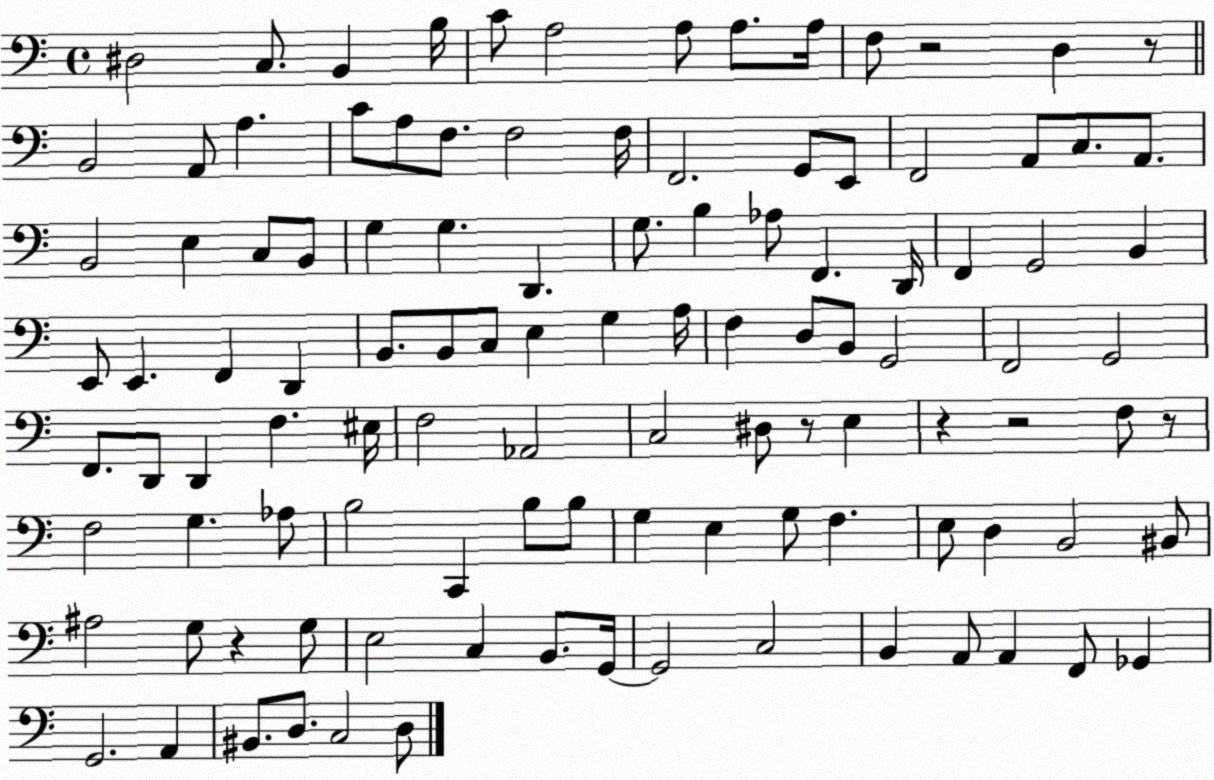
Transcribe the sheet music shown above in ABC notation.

X:1
T:
M:C
L:1/8
K:C clef=bass
^D,4 C,3/2 B,,2 B,/2 | C A,4 A, A,3/2 A,/2 | F, z4 D,2 z ||
K:C clef=bass
B,,4 A,, A,3 | C A, F,3/2 F,4 F,/2 | F,,6 G,, E,, | F,,4 A,, C,3/2 A,,3/2 |
B,,4 E,2 C, B,, | G,2 G,3 D,,3 | G,3/2 B,2 _A, F,,3 D,,/2 | F,,2 G,,4 B,,2 |
E,, E,,3 F,,2 D,,2 | B,,3/2 B,, C, E,2 G,2 A,/2 | F,2 D, B,, G,,4 | F,,4 G,,4 |
F,,3/2 D,, D,,2 F,3 ^E,/2 | F,4 _A,,4 | C,4 ^D, z E,2 | z2 z4 F, z |
F,4 G,3 _A, | B,4 C,,2 B, B, | G,2 E,2 G, F,3 | E, D,2 B,,4 ^B,, |
^A,4 G, z2 G, | E,4 C,2 B,,3/2 G,,/2- | G,,4 C,4 | B,,2 A,, A,,2 F,, _G,,2 |
G,,6 A,,2 | ^B,,3/2 D,3/2 C,4 D, |]